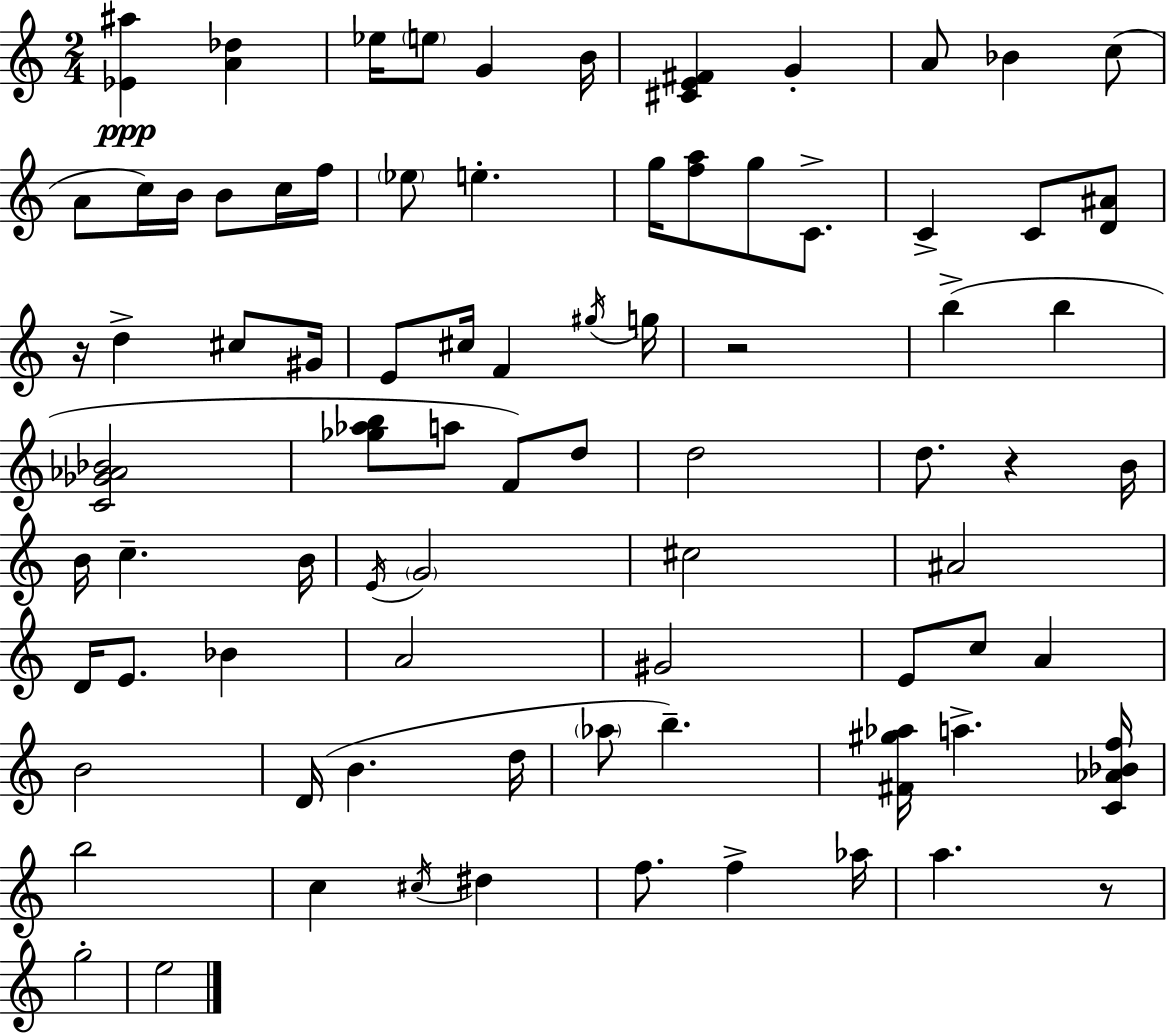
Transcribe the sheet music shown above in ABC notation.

X:1
T:
M:2/4
L:1/8
K:C
!ppp![_E^a]2 [=A_d]2 | _e/2 =e G2 B/2 | [^CE^F]2 .G2 | A _B2 (c |
A c/2) B/2 B c/2 f/2 | _e .=e3 | g/2 [fa] g !accent!C3/2 | !accent!C2 C [D^A] |
z/2 !accent!d2 ^c ^G/2 | E ^c/2 F2 {/^g/2} =g/2 | z4 | (!accent!b2 b2 |
[C_G_A_B]4 | [_g_ab] =a F) d | d4 | d3/2 z2 B/2 |
B/2 !tenuto!c3 B/2 | {/E/2} G4 | ^c4 | ^A4 |
D/2 E3/2 _B2 | A4 | ^G4 | E c A2 |
B4 | (D/2 B3 d/2 | _a !tenuto!b3) | [^F^g_a]/2 !accent!=a3 [C_A_B=f]/2 |
b4 | c2 {/^c/2} ^d2 | f3/2 !accent!f2 _a/2 | a3 z |
.g4 | e4 |]